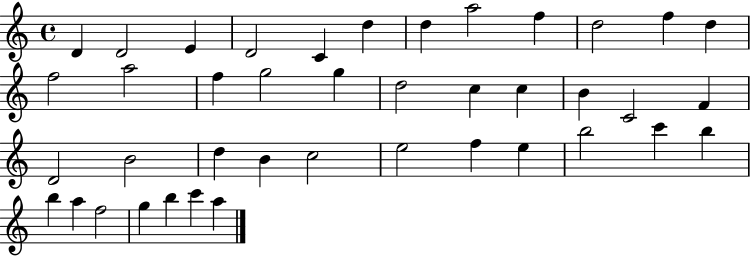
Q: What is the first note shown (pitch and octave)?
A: D4